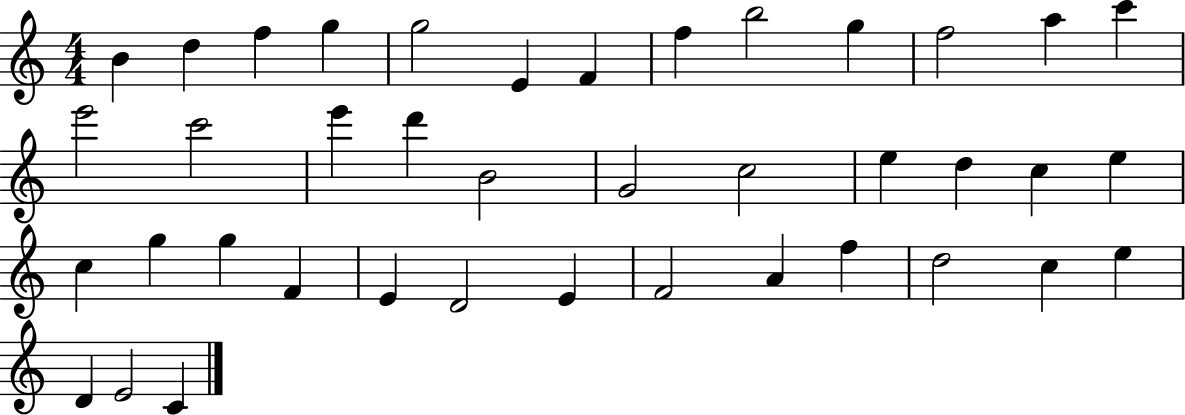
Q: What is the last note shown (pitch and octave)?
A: C4